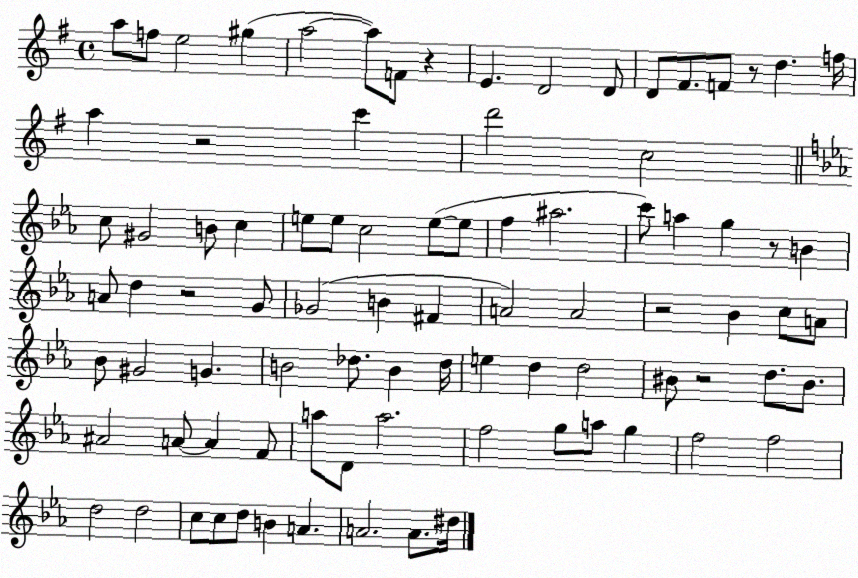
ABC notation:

X:1
T:
M:C
L:1/8
K:G
a =f e4 (^g2 | a4- a) =F z2 | E3 D4 D | D F3/2 =F z d3 =f/2 |
a2 z4 c'2 | d'4 c4 ||
K:Eb
c ^G4 =B c2 | =e =e c4 (=e- =e | f2 ^a6 | c') =a2 g2 z =B2 |
=A d2 z4 G | (_G4 =B2 ^F2 | =A4) =A4 | z4 B2 c =A |
B ^G4 =G3 | =B4 _d3/2 =B2 _d/2 | =e2 d2 d4 | ^B z4 d3/2 ^B3/2 |
^A4 =A- =A2 F | =a D =a6 | f4 g =a g2 | f4 f4 |
d4 d4 | c c d =B2 =A3 | =A6 =A3/2 ^d/2 |]